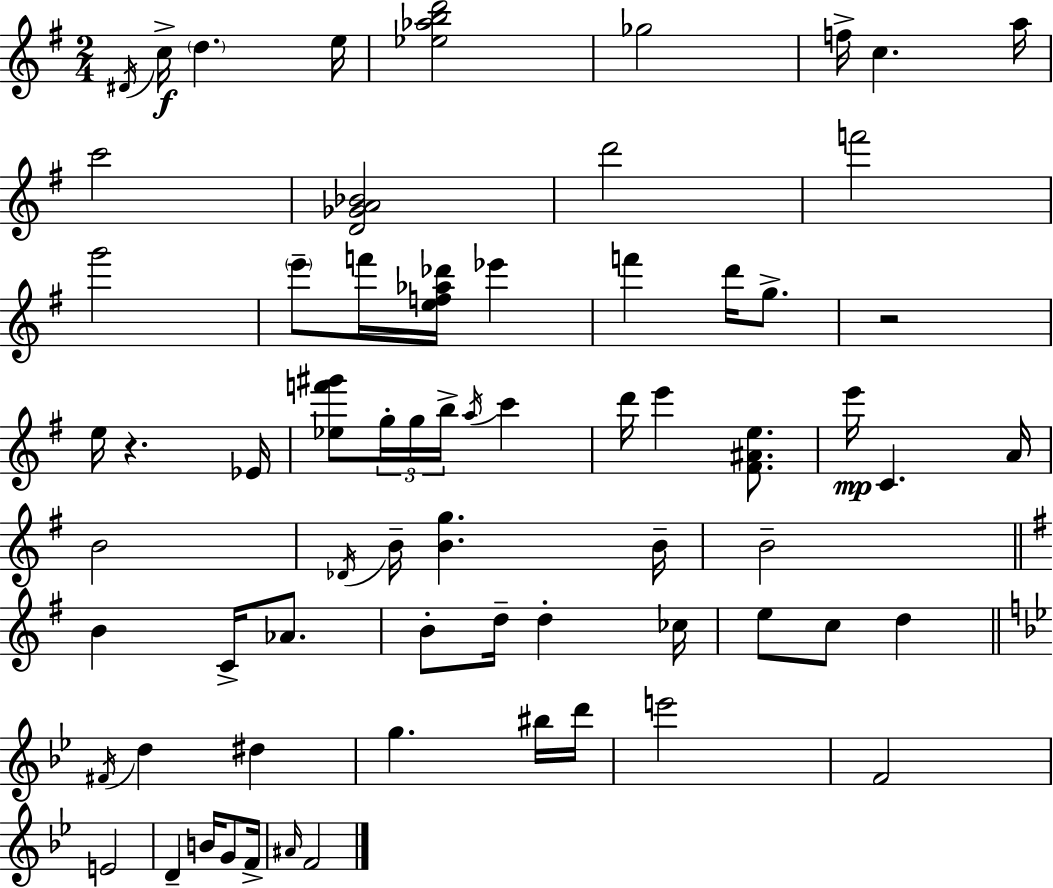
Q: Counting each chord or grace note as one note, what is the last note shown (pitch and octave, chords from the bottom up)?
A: F4